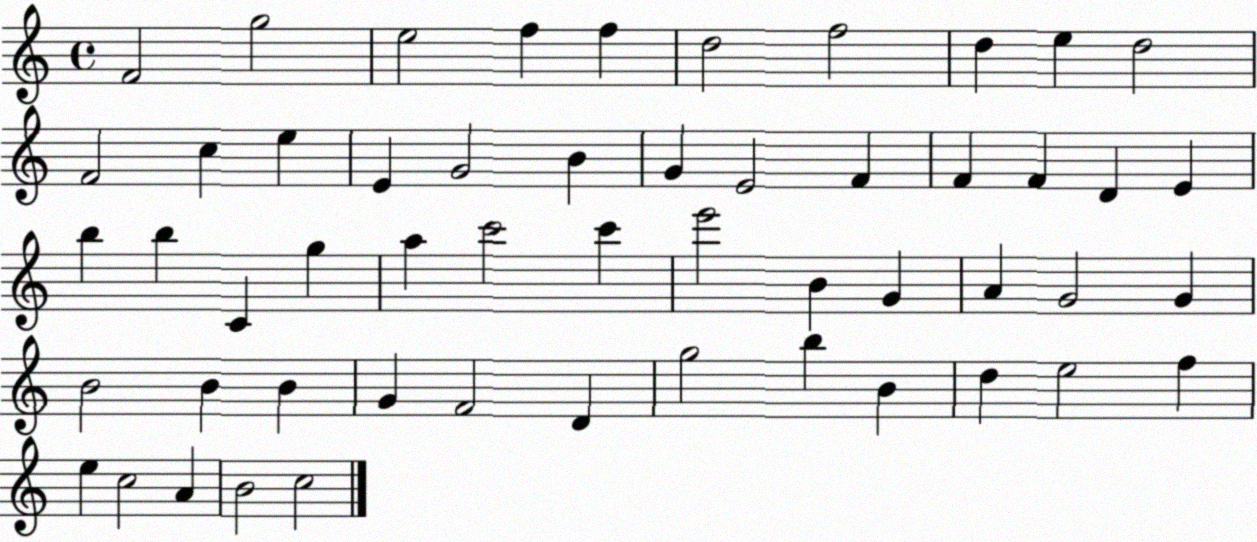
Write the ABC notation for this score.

X:1
T:
M:C
L:1/8
K:C
F4 g4 | e4 f2 f2 | d4 f4 | d2 e2 d4 |
F4 c2 e2 | E2 G4 B2 | G2 E4 F2 | F2 F2 D2 E2 |
b2 b2 C2 g2 | a2 c'4 c'2 | e'4 B2 G2 | A2 G4 G2 |
B4 B2 B2 | G2 F4 D2 | g4 b2 B2 | d2 e4 f2 |
e2 c4 A2 | B4 c4 |]